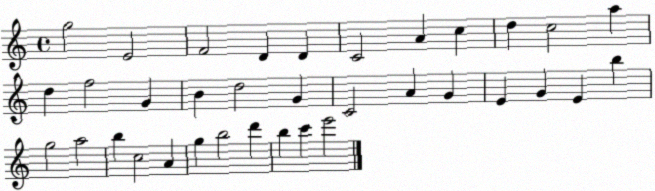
X:1
T:
M:C
L:1/8
K:C
g4 E4 | F4 D2 D2 | C4 A2 c2 | d2 c4 a2 |
d2 f4 G2 | B2 d4 G2 | C4 A2 G2 | E2 G2 E2 b2 |
g4 a4 | b2 c4 A2 | g2 b4 d'2 | b2 c'2 e'4 |]